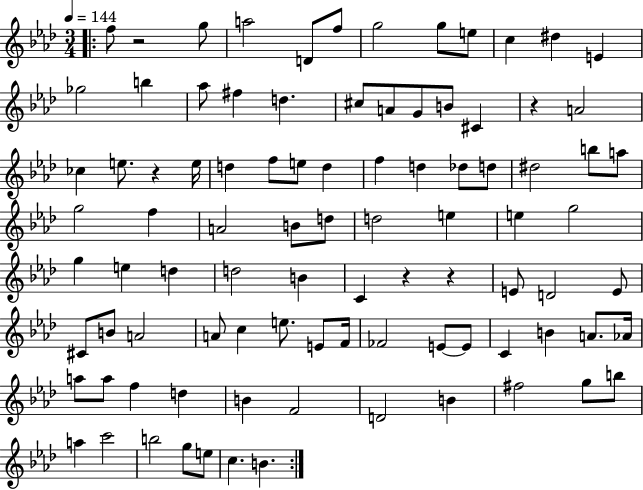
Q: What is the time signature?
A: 3/4